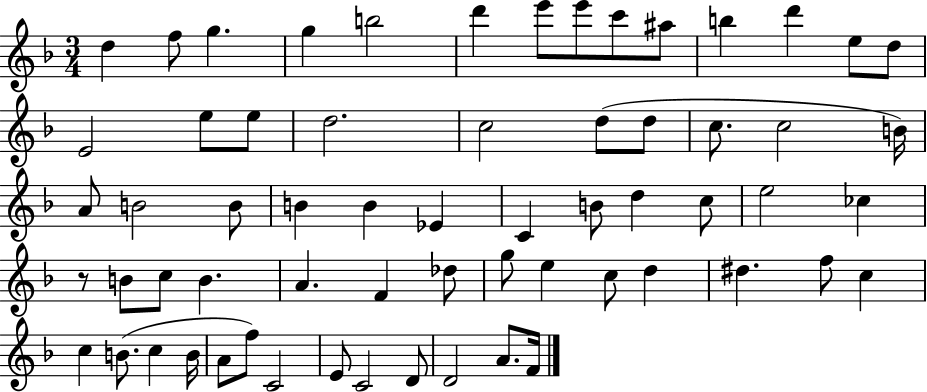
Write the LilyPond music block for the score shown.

{
  \clef treble
  \numericTimeSignature
  \time 3/4
  \key f \major
  d''4 f''8 g''4. | g''4 b''2 | d'''4 e'''8 e'''8 c'''8 ais''8 | b''4 d'''4 e''8 d''8 | \break e'2 e''8 e''8 | d''2. | c''2 d''8( d''8 | c''8. c''2 b'16) | \break a'8 b'2 b'8 | b'4 b'4 ees'4 | c'4 b'8 d''4 c''8 | e''2 ces''4 | \break r8 b'8 c''8 b'4. | a'4. f'4 des''8 | g''8 e''4 c''8 d''4 | dis''4. f''8 c''4 | \break c''4 b'8.( c''4 b'16 | a'8 f''8) c'2 | e'8 c'2 d'8 | d'2 a'8. f'16 | \break \bar "|."
}